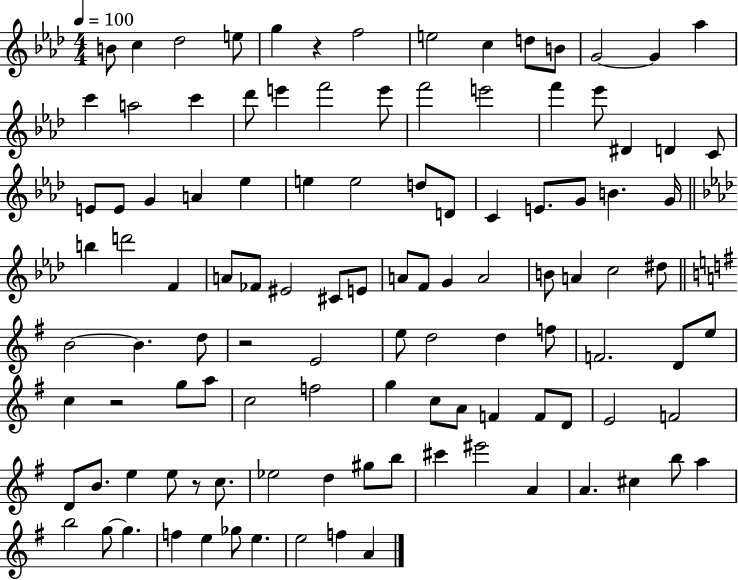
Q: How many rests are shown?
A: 4